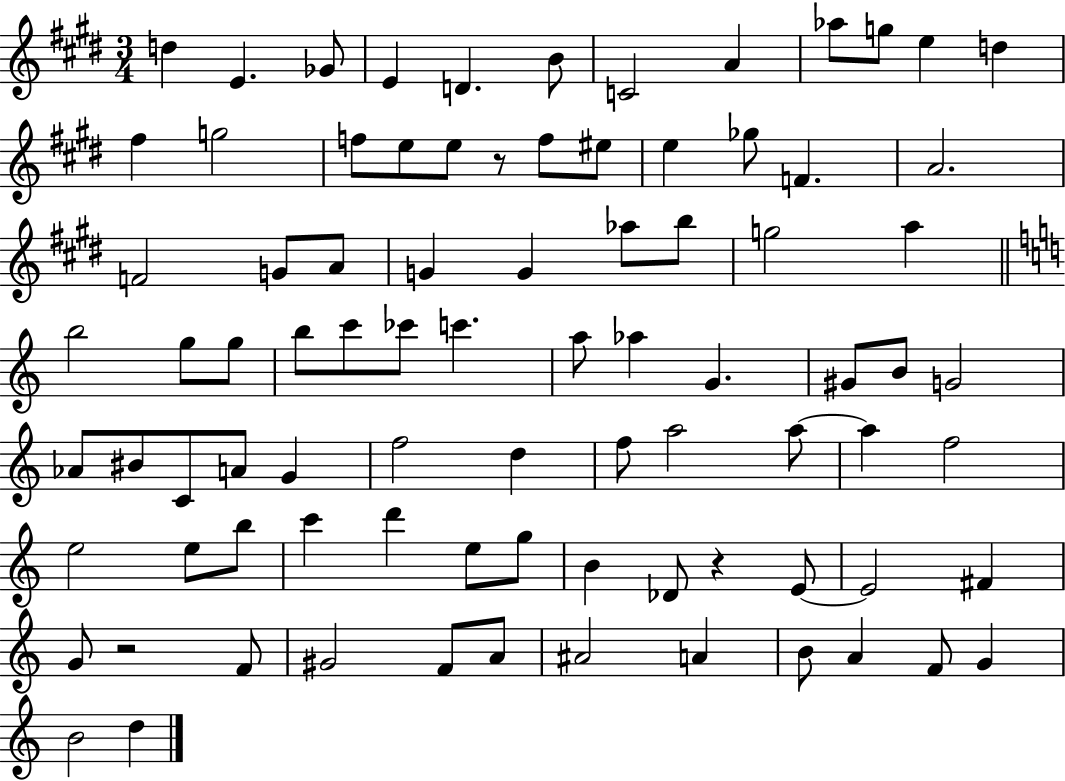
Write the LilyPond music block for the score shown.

{
  \clef treble
  \numericTimeSignature
  \time 3/4
  \key e \major
  d''4 e'4. ges'8 | e'4 d'4. b'8 | c'2 a'4 | aes''8 g''8 e''4 d''4 | \break fis''4 g''2 | f''8 e''8 e''8 r8 f''8 eis''8 | e''4 ges''8 f'4. | a'2. | \break f'2 g'8 a'8 | g'4 g'4 aes''8 b''8 | g''2 a''4 | \bar "||" \break \key c \major b''2 g''8 g''8 | b''8 c'''8 ces'''8 c'''4. | a''8 aes''4 g'4. | gis'8 b'8 g'2 | \break aes'8 bis'8 c'8 a'8 g'4 | f''2 d''4 | f''8 a''2 a''8~ | a''4 f''2 | \break e''2 e''8 b''8 | c'''4 d'''4 e''8 g''8 | b'4 des'8 r4 e'8~ | e'2 fis'4 | \break g'8 r2 f'8 | gis'2 f'8 a'8 | ais'2 a'4 | b'8 a'4 f'8 g'4 | \break b'2 d''4 | \bar "|."
}